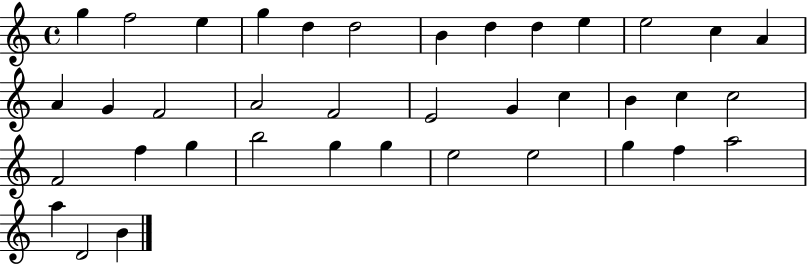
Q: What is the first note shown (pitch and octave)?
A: G5